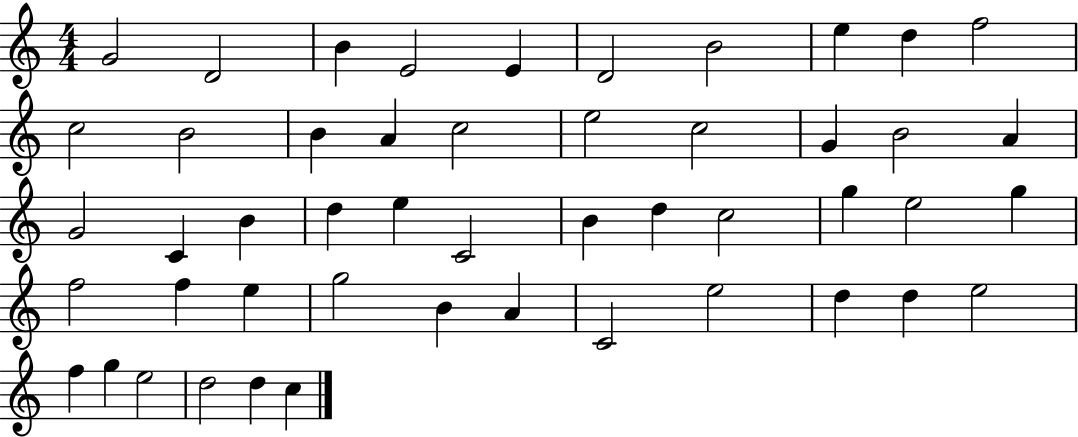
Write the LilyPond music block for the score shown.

{
  \clef treble
  \numericTimeSignature
  \time 4/4
  \key c \major
  g'2 d'2 | b'4 e'2 e'4 | d'2 b'2 | e''4 d''4 f''2 | \break c''2 b'2 | b'4 a'4 c''2 | e''2 c''2 | g'4 b'2 a'4 | \break g'2 c'4 b'4 | d''4 e''4 c'2 | b'4 d''4 c''2 | g''4 e''2 g''4 | \break f''2 f''4 e''4 | g''2 b'4 a'4 | c'2 e''2 | d''4 d''4 e''2 | \break f''4 g''4 e''2 | d''2 d''4 c''4 | \bar "|."
}